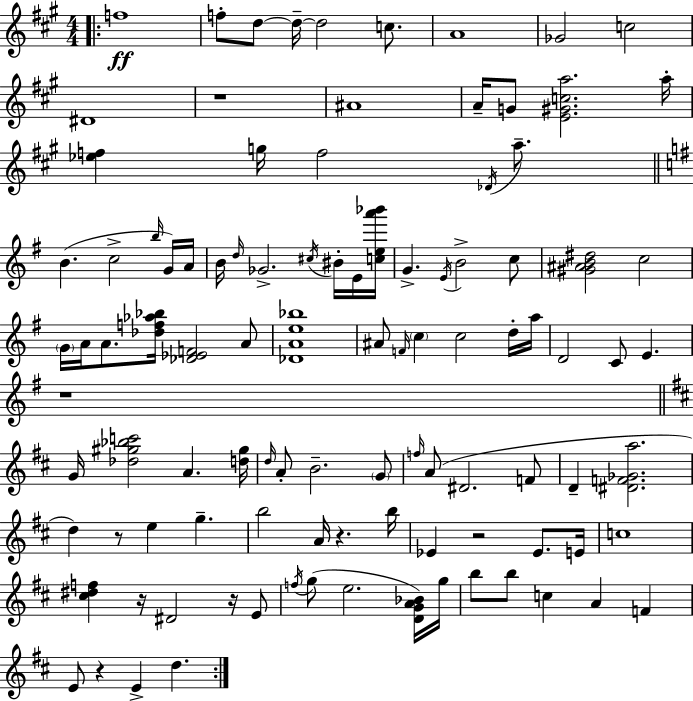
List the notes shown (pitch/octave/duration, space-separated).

F5/w F5/e D5/e D5/s D5/h C5/e. A4/w Gb4/h C5/h D#4/w R/w A#4/w A4/s G4/e [E4,G#4,C5,A5]/h. A5/s [Eb5,F5]/q G5/s F5/h {Db4/s} A5/e. B4/q. C5/h {B5/s} G4/s A4/s B4/s {D5/s} Gb4/h. {C#5/s} B#4/s E4/s [C5,E5,A6,Bb6]/s G4/q. {E4/s} B4/h C5/e [G#4,A#4,B4,D#5]/h C5/h G4/s A4/s A4/e. [Db5,F5,Ab5,Bb5]/s [Db4,Eb4,F4]/h A4/e [Db4,A4,E5,Bb5]/w A#4/e {F4/s} C5/q C5/h D5/s A5/s D4/h C4/e E4/q. R/w G4/s [Db5,G#5,Bb5,C6]/h A4/q. [D5,G#5]/s {D5/s} A4/e B4/h. G4/e {F5/s} A4/e D#4/h. F4/e D4/q [D#4,F4,Gb4,A5]/h. D5/q R/e E5/q G5/q. B5/h A4/s R/q. B5/s Eb4/q R/h Eb4/e. E4/s C5/w [C#5,D#5,F5]/q R/s D#4/h R/s E4/e {F5/s} G5/e E5/h. [D4,G4,A4,Bb4]/s G5/s B5/e B5/e C5/q A4/q F4/q E4/e R/q E4/q D5/q.